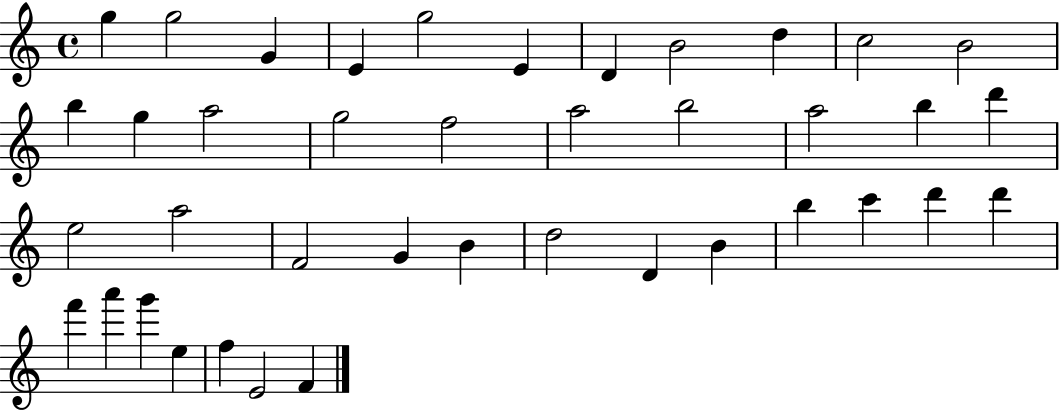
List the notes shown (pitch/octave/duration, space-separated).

G5/q G5/h G4/q E4/q G5/h E4/q D4/q B4/h D5/q C5/h B4/h B5/q G5/q A5/h G5/h F5/h A5/h B5/h A5/h B5/q D6/q E5/h A5/h F4/h G4/q B4/q D5/h D4/q B4/q B5/q C6/q D6/q D6/q F6/q A6/q G6/q E5/q F5/q E4/h F4/q